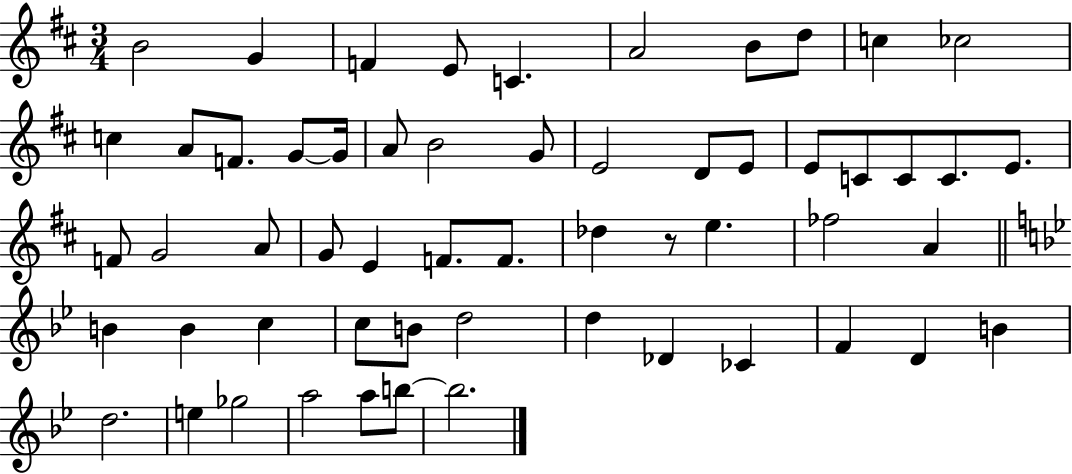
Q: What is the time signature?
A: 3/4